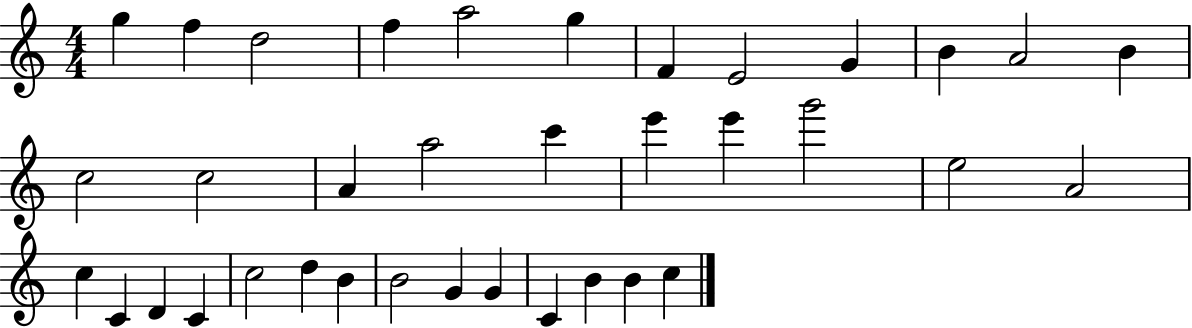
G5/q F5/q D5/h F5/q A5/h G5/q F4/q E4/h G4/q B4/q A4/h B4/q C5/h C5/h A4/q A5/h C6/q E6/q E6/q G6/h E5/h A4/h C5/q C4/q D4/q C4/q C5/h D5/q B4/q B4/h G4/q G4/q C4/q B4/q B4/q C5/q